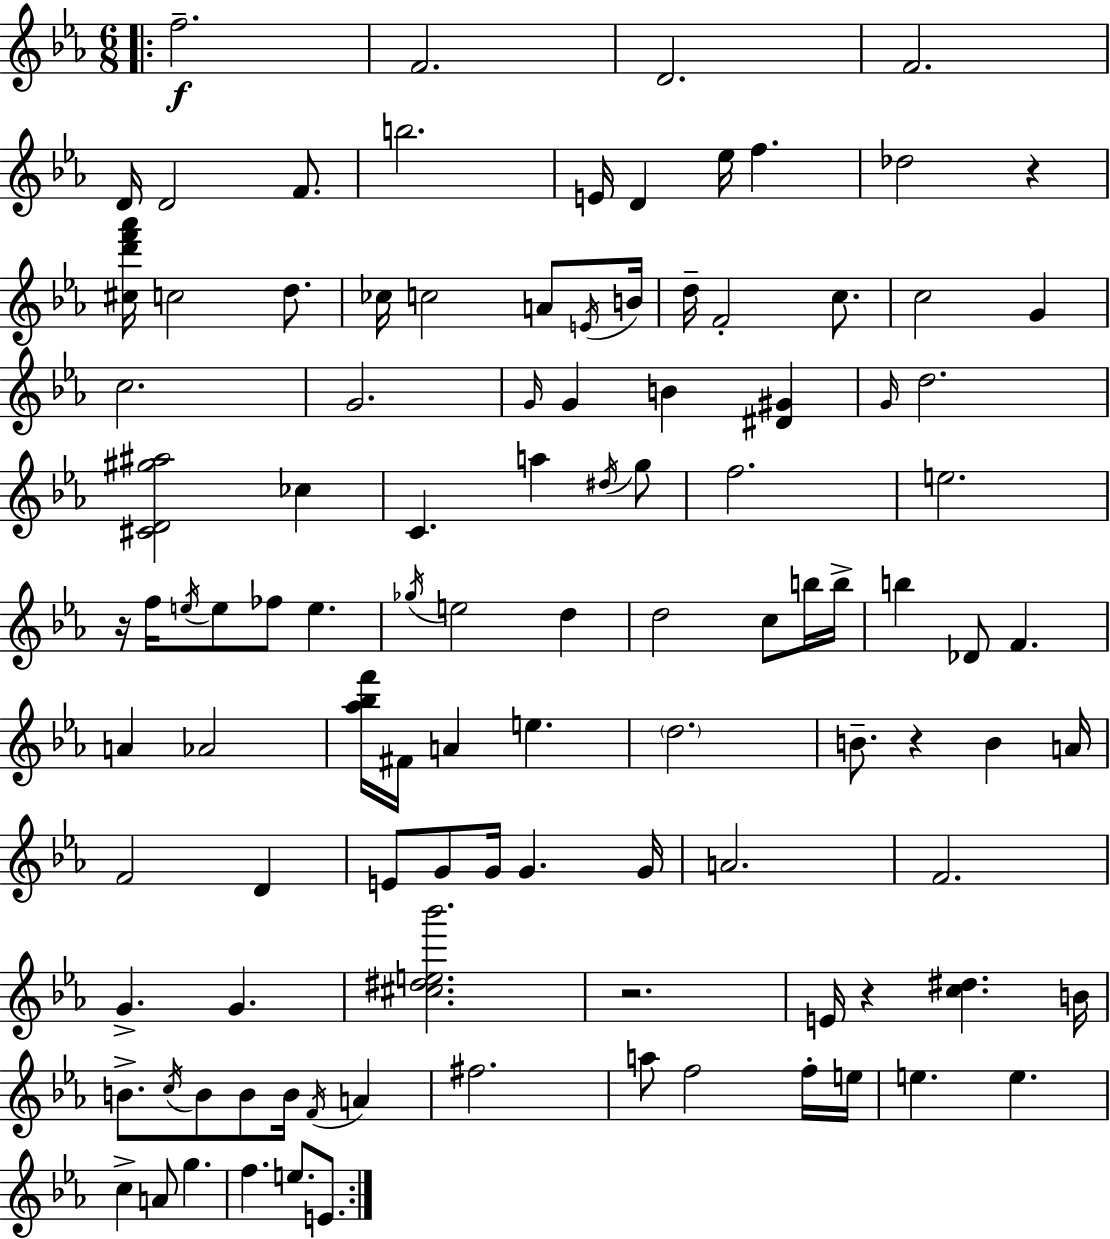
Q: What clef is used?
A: treble